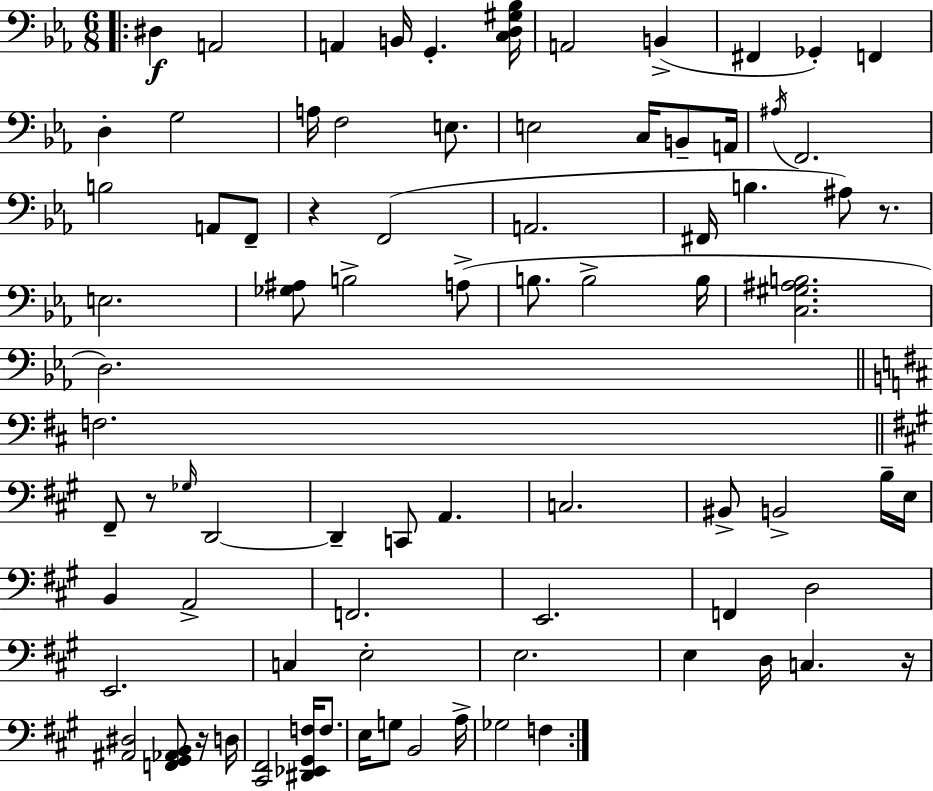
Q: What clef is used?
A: bass